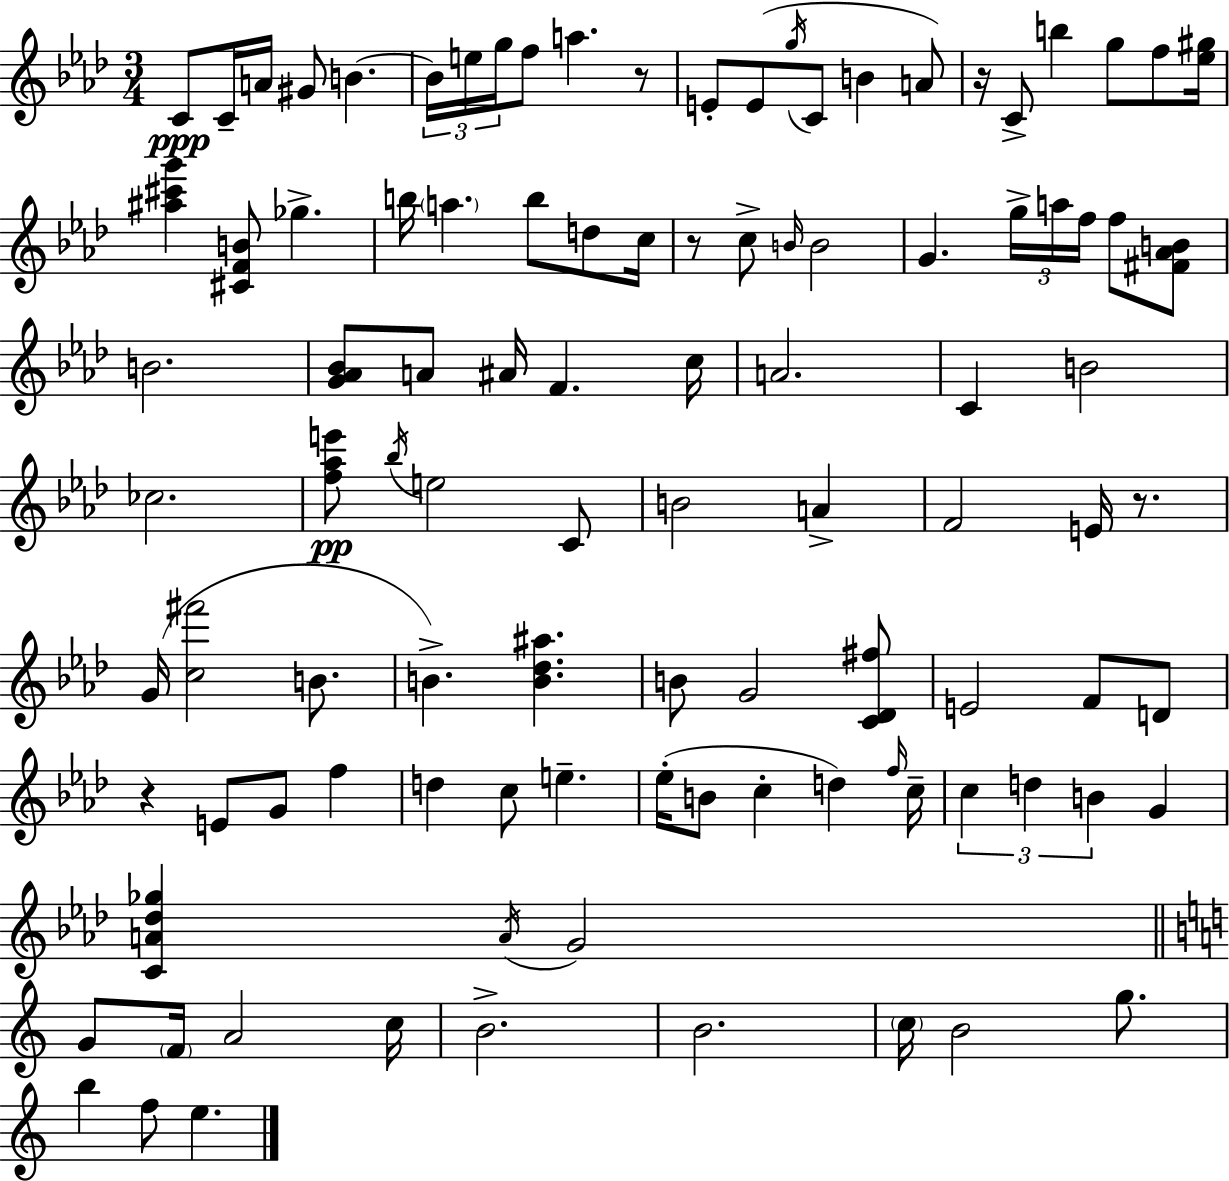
C4/e C4/s A4/s G#4/e B4/q. 3(B4/s E5/s G5/s) F5/e A5/q. R/e E4/e E4/e {G5/s} C4/e B4/q A4/e R/s C4/e B5/q G5/e F5/e [Eb5,G#5]/s [A#5,C#6,G6]/q [C#4,F4,B4]/e Gb5/q. B5/s A5/q. B5/e D5/e C5/s R/e C5/e {B4/s} B4/h G4/q. 3(G5/s A5/s F5/s) F5/e [F#4,Ab4,B4]/e B4/h. [G4,Ab4,Bb4]/e A4/e A#4/s F4/q. C5/s A4/h. C4/q B4/h Cb5/h. [F5,Ab5,E6]/e {Bb5/s} E5/h C4/e B4/h A4/q F4/h E4/s R/e. G4/s [C5,F#6]/h B4/e. B4/q. [B4,Db5,A#5]/q. B4/e G4/h [C4,Db4,F#5]/e E4/h F4/e D4/e R/q E4/e G4/e F5/q D5/q C5/e E5/q. Eb5/s B4/e C5/q D5/q {F5/s} C5/s 3(C5/q D5/q B4/q) G4/q [C4,A4,Db5,Gb5]/q {A4/s} G4/h G4/e F4/s A4/h C5/s B4/h. B4/h. C5/s B4/h G5/e. B5/q F5/e E5/q.